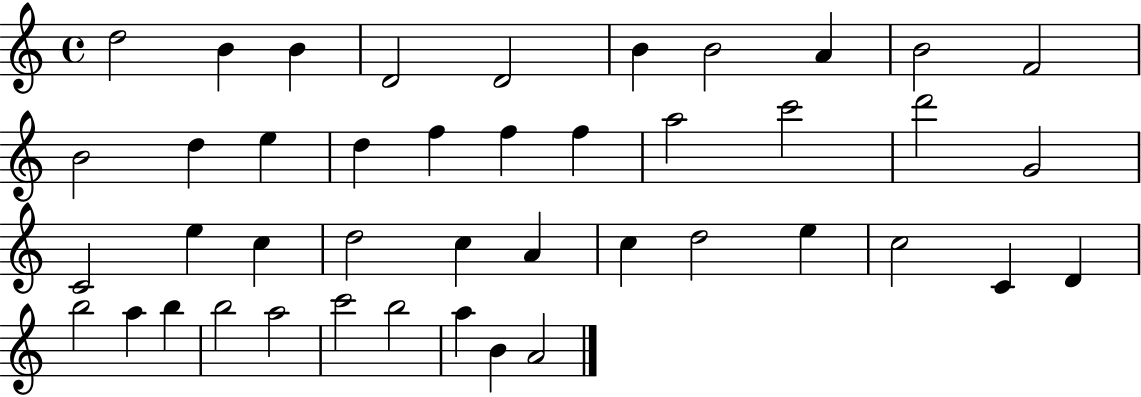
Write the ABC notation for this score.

X:1
T:
M:C
L:1/8
K:C
d4 B2 B2 | D4 D4 | B2 B4 A2 | B4 F4 |
B4 d2 e2 | d2 f2 f2 f2 | a4 c'4 | d'4 G4 |
C4 e2 c2 | d4 c2 A2 | c2 d4 e2 | c4 C2 D2 |
b4 a2 b2 | b4 a4 | c'4 b4 | a2 B2 A4 |]